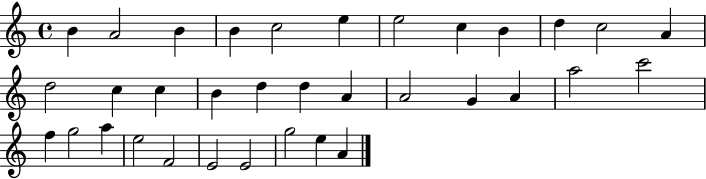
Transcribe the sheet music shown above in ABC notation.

X:1
T:
M:C
L:1/8
K:C
B2 A4 B2 | B2 c4 e2 | e4 c2 B2 | d2 c4 A2 |
d4 c2 c2 | B2 d2 d2 A2 | A4 G2 A2 | a4 c'4 |
f2 g4 a2 | e4 F4 | E4 E4 | g4 e2 A2 |]